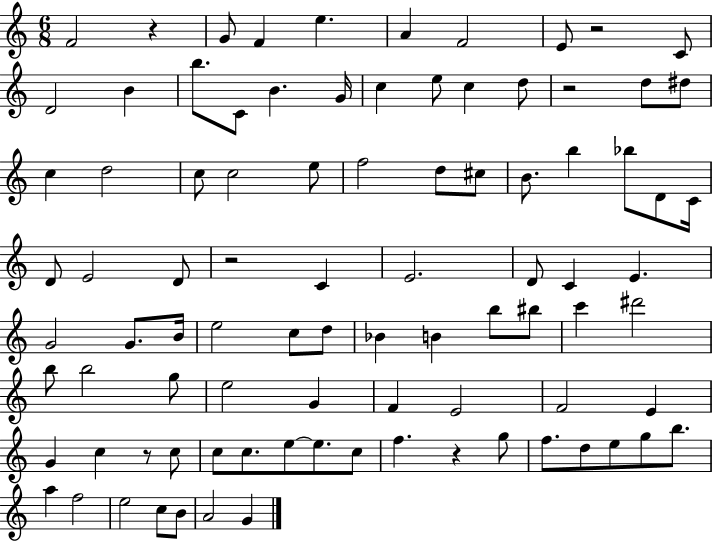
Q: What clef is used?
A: treble